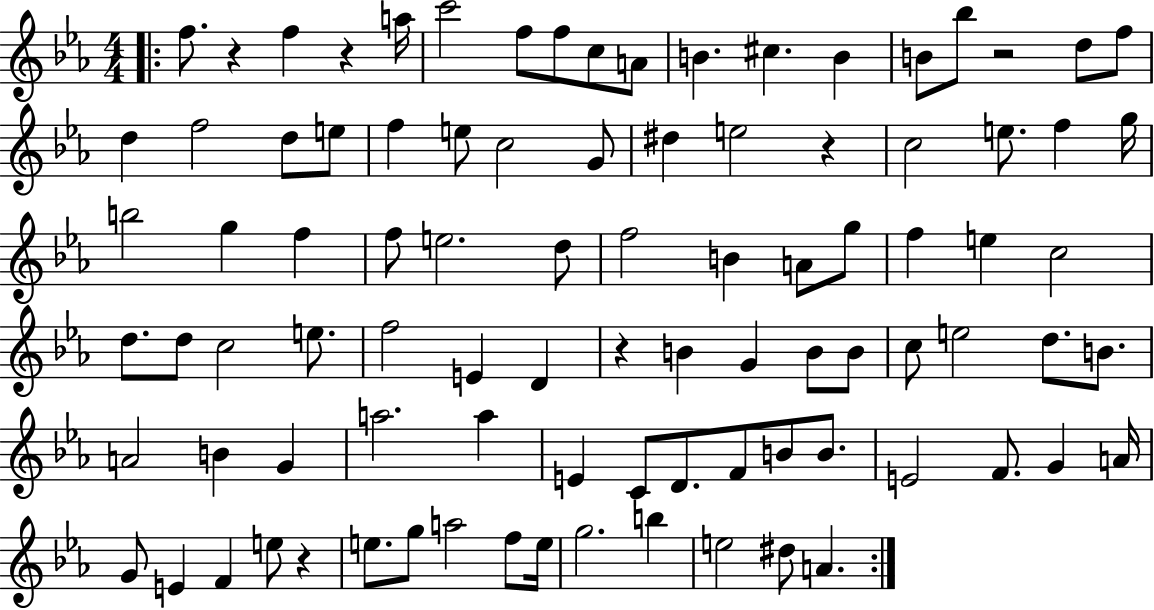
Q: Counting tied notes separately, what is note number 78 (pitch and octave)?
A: G5